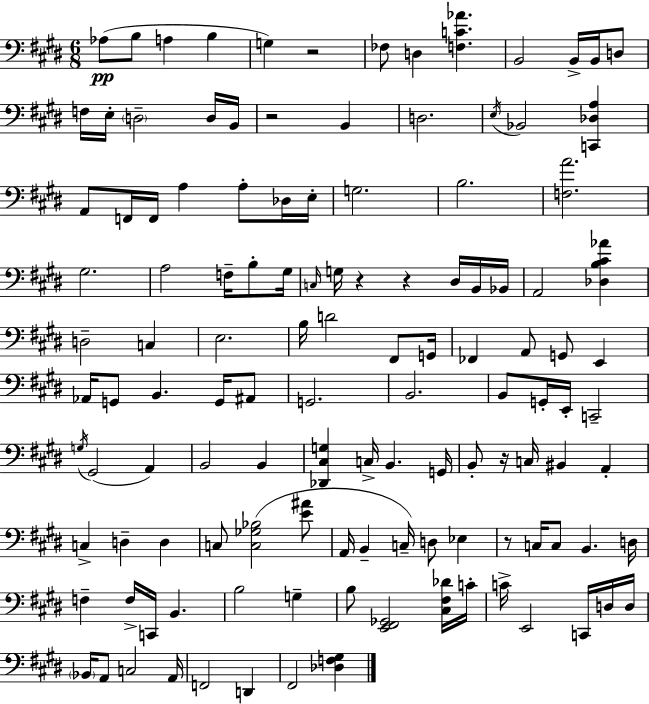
{
  \clef bass
  \numericTimeSignature
  \time 6/8
  \key e \major
  aes8(\pp b8 a4 b4 | g4) r2 | fes8 d4 <f c' aes'>4. | b,2 b,16-> b,16 d8 | \break f16 e16-. \parenthesize d2-- d16 b,16 | r2 b,4 | d2. | \acciaccatura { e16 } bes,2 <c, des a>4 | \break a,8 f,16 f,16 a4 a8-. des16 e16-. | g2. | b2. | <f a'>2. | \break gis2. | a2 f16-- b8-. gis16 | \grace { c16 } g16 r4 r4 dis16 b,16 bes,16 | a,2 <des b cis' aes'>4 | \break d2-- c4 | e2. | b16 d'2 fis,8 g,16 | fes,4 a,8 g,8 e,4 | \break aes,16 g,8 b,4. g,16 ais,8 | g,2. | b,2. | b,8 g,16-. e,16-. c,2-- | \break \acciaccatura { g16 }( gis,2 a,4) | b,2 b,4 | <des, cis g>4 c16-> b,4. g,16 | b,8-. r16 c16 bis,4 a,4-. | \break c4-> d4-- d4 | c8 <c ges bes>2( <e' ais'>8 | a,16 b,4-- c16--) d8 ees4 | r8 c16 c8 b,4. d16 | \break f4-- f16-> c,16 b,4. | b2 g4-- | b8 <e, fis, ges,>2 <cis fis des'>16 c'16-. | c'16-> e,2 c,16 d16 d16 | \break \parenthesize bes,16 a,8 c2 a,16 | f,2 d,4 | fis,2 <des f gis>4 | \bar "|."
}